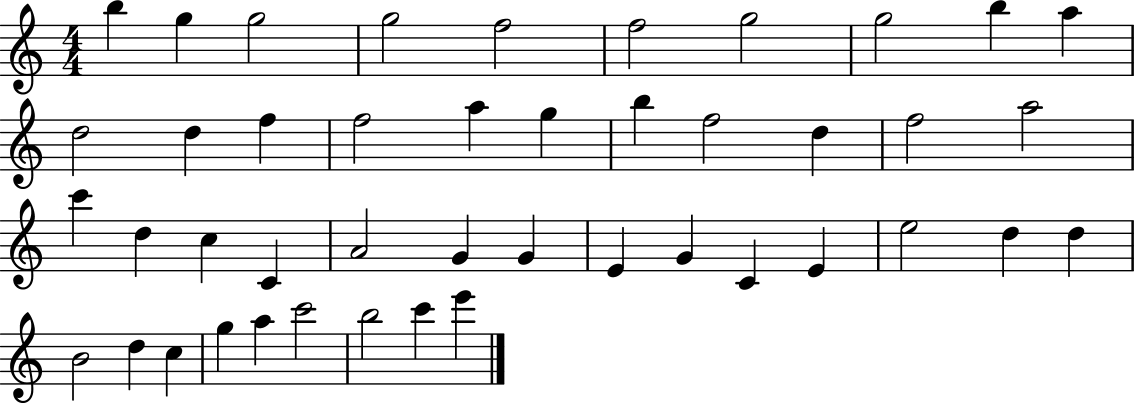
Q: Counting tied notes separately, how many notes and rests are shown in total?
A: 44